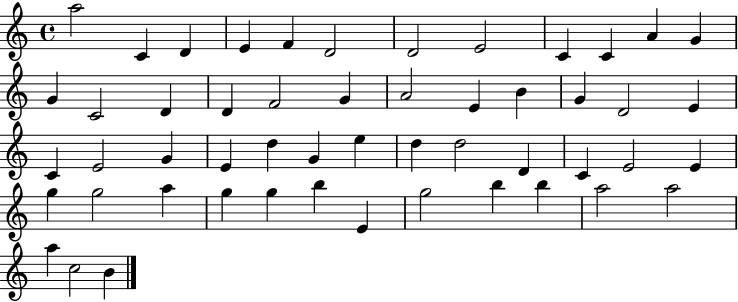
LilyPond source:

{
  \clef treble
  \time 4/4
  \defaultTimeSignature
  \key c \major
  a''2 c'4 d'4 | e'4 f'4 d'2 | d'2 e'2 | c'4 c'4 a'4 g'4 | \break g'4 c'2 d'4 | d'4 f'2 g'4 | a'2 e'4 b'4 | g'4 d'2 e'4 | \break c'4 e'2 g'4 | e'4 d''4 g'4 e''4 | d''4 d''2 d'4 | c'4 e'2 e'4 | \break g''4 g''2 a''4 | g''4 g''4 b''4 e'4 | g''2 b''4 b''4 | a''2 a''2 | \break a''4 c''2 b'4 | \bar "|."
}